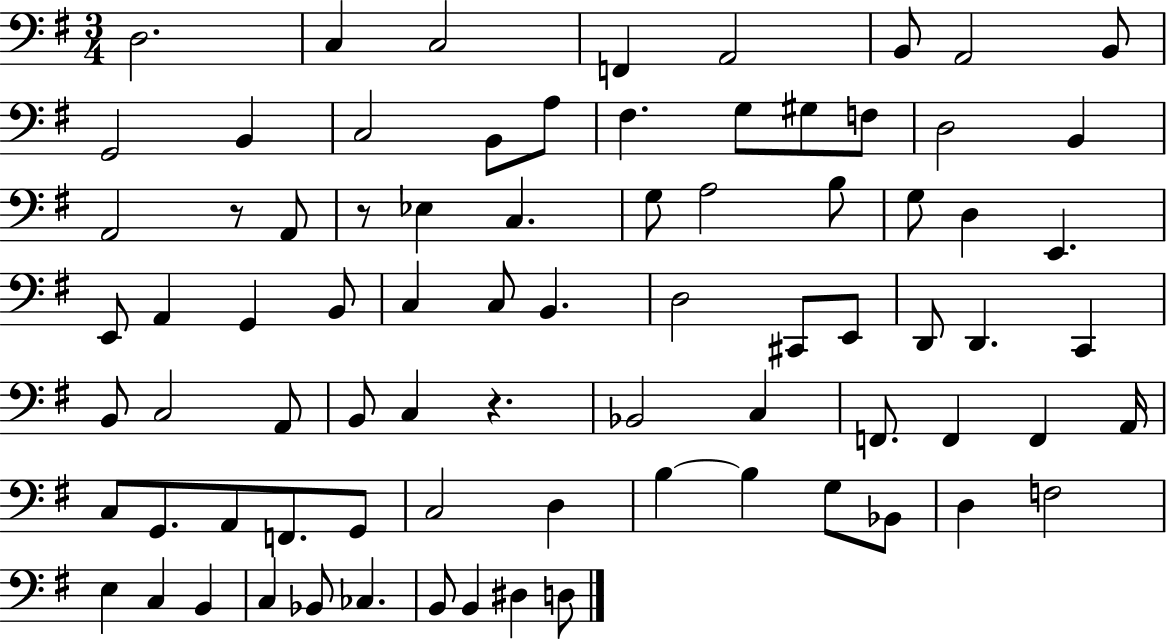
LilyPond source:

{
  \clef bass
  \numericTimeSignature
  \time 3/4
  \key g \major
  d2. | c4 c2 | f,4 a,2 | b,8 a,2 b,8 | \break g,2 b,4 | c2 b,8 a8 | fis4. g8 gis8 f8 | d2 b,4 | \break a,2 r8 a,8 | r8 ees4 c4. | g8 a2 b8 | g8 d4 e,4. | \break e,8 a,4 g,4 b,8 | c4 c8 b,4. | d2 cis,8 e,8 | d,8 d,4. c,4 | \break b,8 c2 a,8 | b,8 c4 r4. | bes,2 c4 | f,8. f,4 f,4 a,16 | \break c8 g,8. a,8 f,8. g,8 | c2 d4 | b4~ b4 g8 bes,8 | d4 f2 | \break e4 c4 b,4 | c4 bes,8 ces4. | b,8 b,4 dis4 d8 | \bar "|."
}